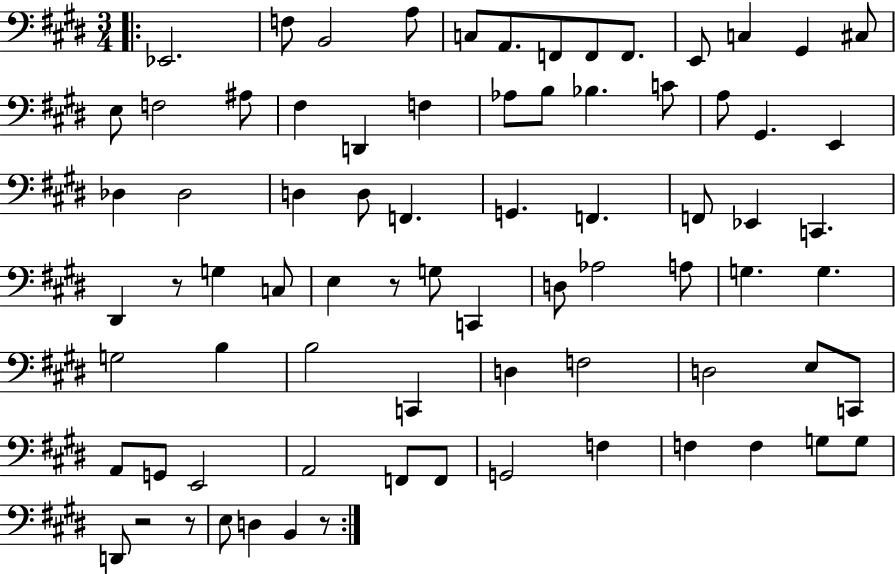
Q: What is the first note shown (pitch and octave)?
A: Eb2